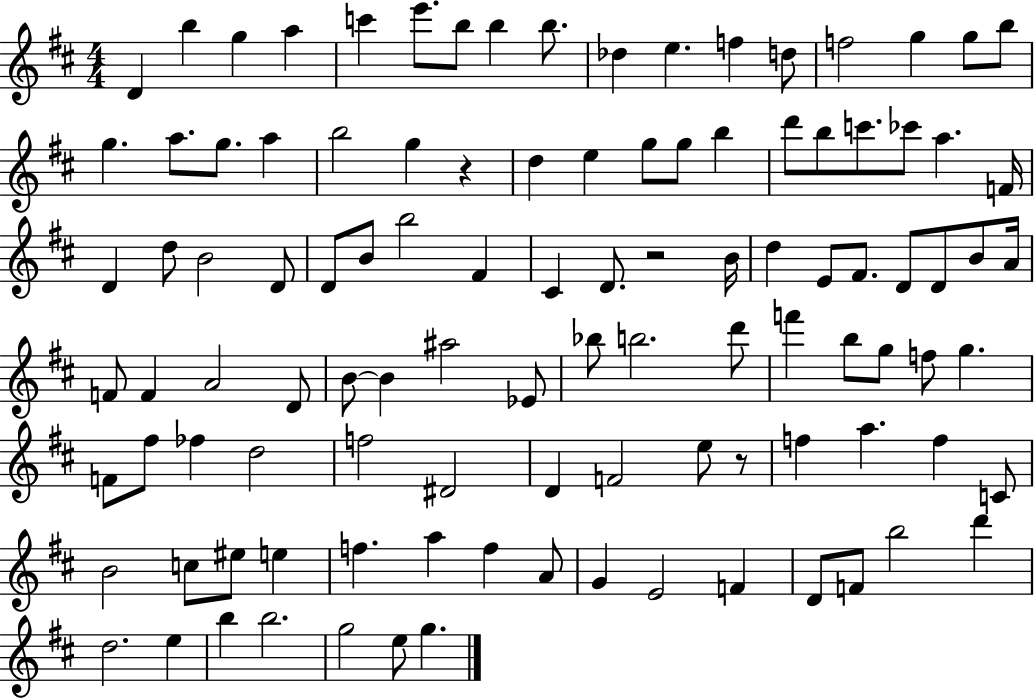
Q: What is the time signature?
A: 4/4